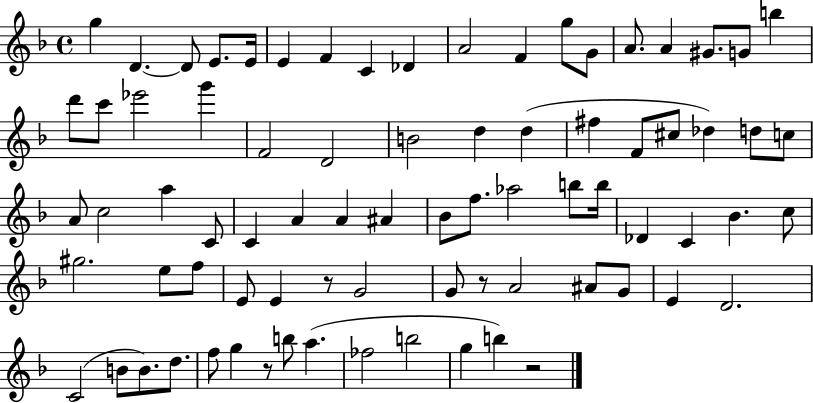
{
  \clef treble
  \time 4/4
  \defaultTimeSignature
  \key f \major
  g''4 d'4.~ d'8 e'8. e'16 | e'4 f'4 c'4 des'4 | a'2 f'4 g''8 g'8 | a'8. a'4 gis'8. g'8 b''4 | \break d'''8 c'''8 ees'''2 g'''4 | f'2 d'2 | b'2 d''4 d''4( | fis''4 f'8 cis''8 des''4) d''8 c''8 | \break a'8 c''2 a''4 c'8 | c'4 a'4 a'4 ais'4 | bes'8 f''8. aes''2 b''8 b''16 | des'4 c'4 bes'4. c''8 | \break gis''2. e''8 f''8 | e'8 e'4 r8 g'2 | g'8 r8 a'2 ais'8 g'8 | e'4 d'2. | \break c'2( b'8 b'8.) d''8. | f''8 g''4 r8 b''8 a''4.( | fes''2 b''2 | g''4 b''4) r2 | \break \bar "|."
}